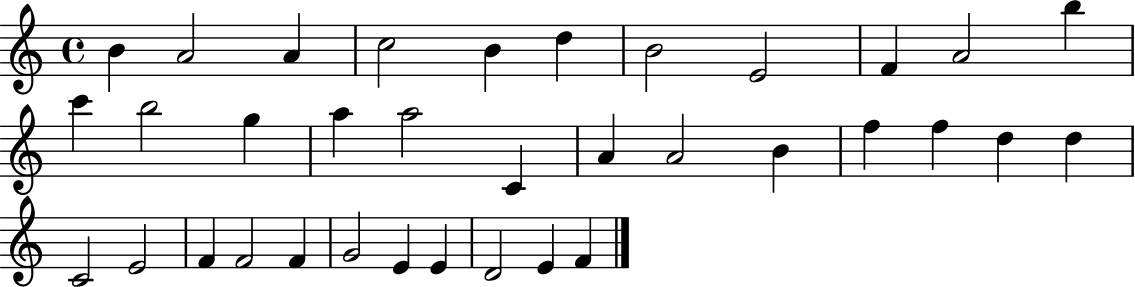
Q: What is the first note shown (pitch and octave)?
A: B4